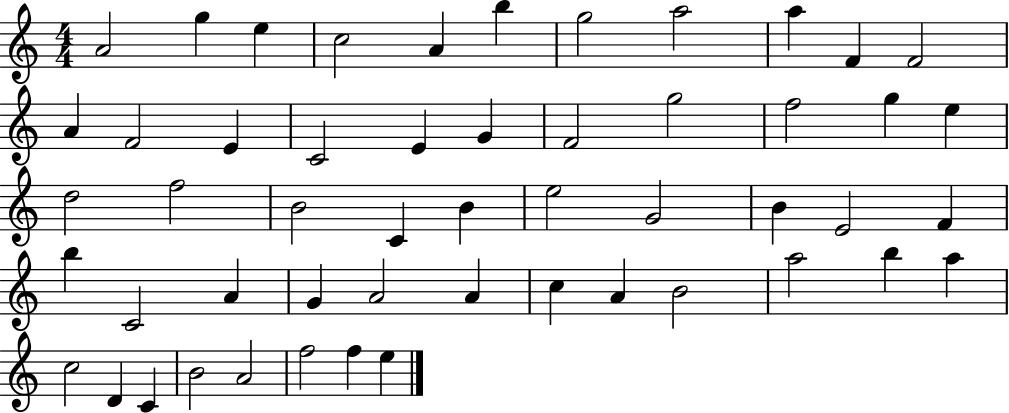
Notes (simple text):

A4/h G5/q E5/q C5/h A4/q B5/q G5/h A5/h A5/q F4/q F4/h A4/q F4/h E4/q C4/h E4/q G4/q F4/h G5/h F5/h G5/q E5/q D5/h F5/h B4/h C4/q B4/q E5/h G4/h B4/q E4/h F4/q B5/q C4/h A4/q G4/q A4/h A4/q C5/q A4/q B4/h A5/h B5/q A5/q C5/h D4/q C4/q B4/h A4/h F5/h F5/q E5/q